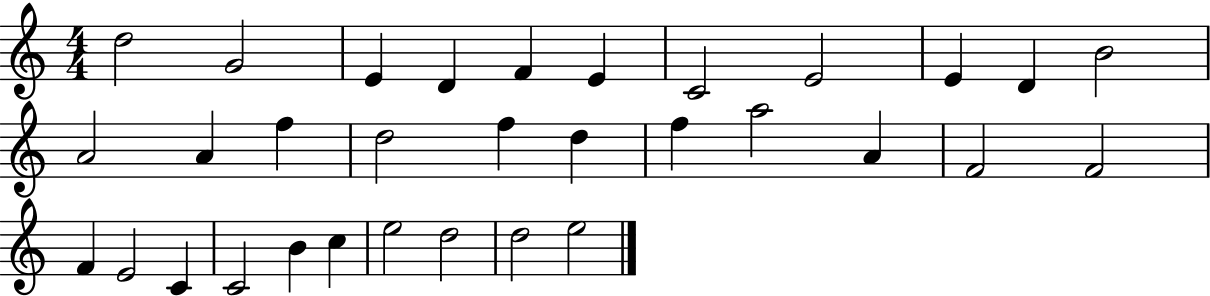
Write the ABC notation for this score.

X:1
T:
M:4/4
L:1/8
K:C
d4 G4 | E2 D2 F2 E2 | C4 E4 | E2 D2 B4 |
A4 A2 f2 | d4 f2 d2 | f2 a4 A2 | F4 F4 |
F2 E4 C2 | C4 B2 c2 | e4 d4 | d4 e4 |]